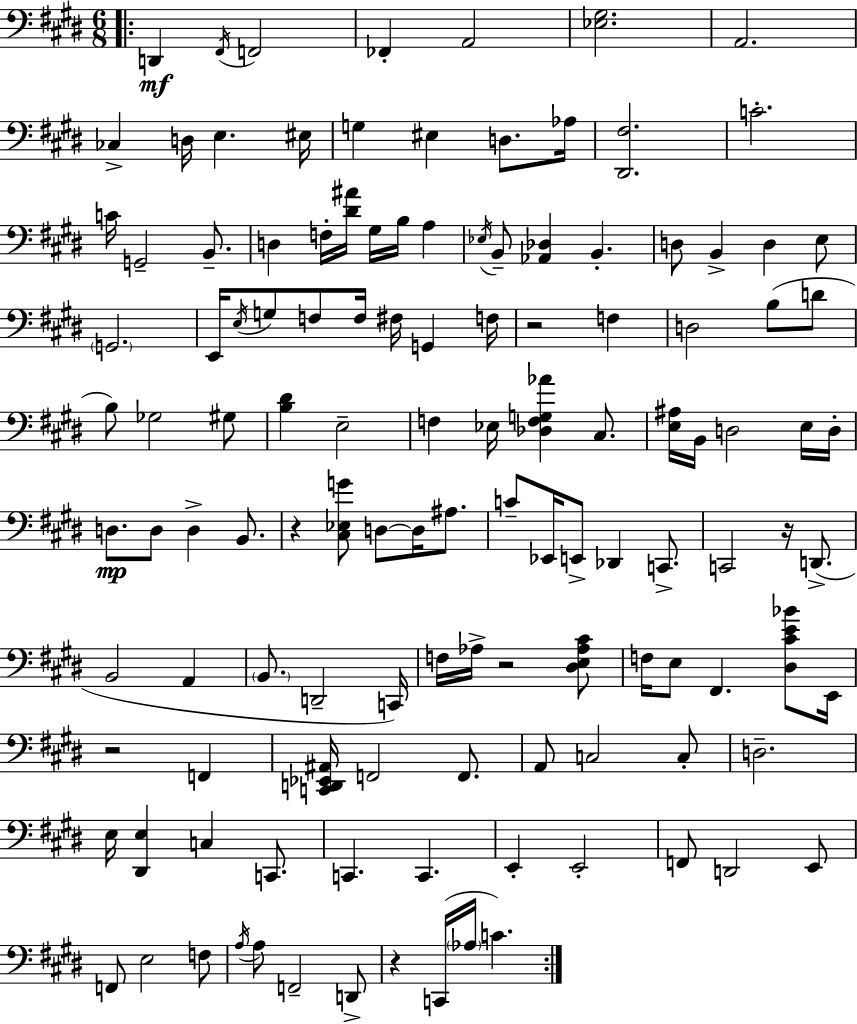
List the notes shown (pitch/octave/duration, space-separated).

D2/q {F#2/s} F2/h Fb2/q A2/h [Eb3,G#3]/h. A2/h. Cb3/q D3/s E3/q. E#3/s G3/q E#3/q D3/e. Ab3/s [D#2,F#3]/h. C4/h. C4/s G2/h B2/e. D3/q F3/s [D#4,A#4]/s G#3/s B3/s A3/q {Eb3/s} B2/e [Ab2,Db3]/q B2/q. D3/e B2/q D3/q E3/e G2/h. E2/s {E3/s} G3/e F3/e F3/s F#3/s G2/q F3/s R/h F3/q D3/h B3/e D4/e B3/e Gb3/h G#3/e [B3,D#4]/q E3/h F3/q Eb3/s [Db3,F3,G3,Ab4]/q C#3/e. [E3,A#3]/s B2/s D3/h E3/s D3/s D3/e. D3/e D3/q B2/e. R/q [C#3,Eb3,G4]/e D3/e D3/s A#3/e. C4/e Eb2/s E2/e Db2/q C2/e. C2/h R/s D2/e. B2/h A2/q B2/e. D2/h C2/s F3/s Ab3/s R/h [D#3,E3,Ab3,C#4]/e F3/s E3/e F#2/q. [D#3,C#4,E4,Bb4]/e E2/s R/h F2/q [C2,D2,Eb2,A#2]/s F2/h F2/e. A2/e C3/h C3/e D3/h. E3/s [D#2,E3]/q C3/q C2/e. C2/q. C2/q. E2/q E2/h F2/e D2/h E2/e F2/e E3/h F3/e {A3/s} A3/e F2/h D2/e R/q C2/s Ab3/s C4/q.